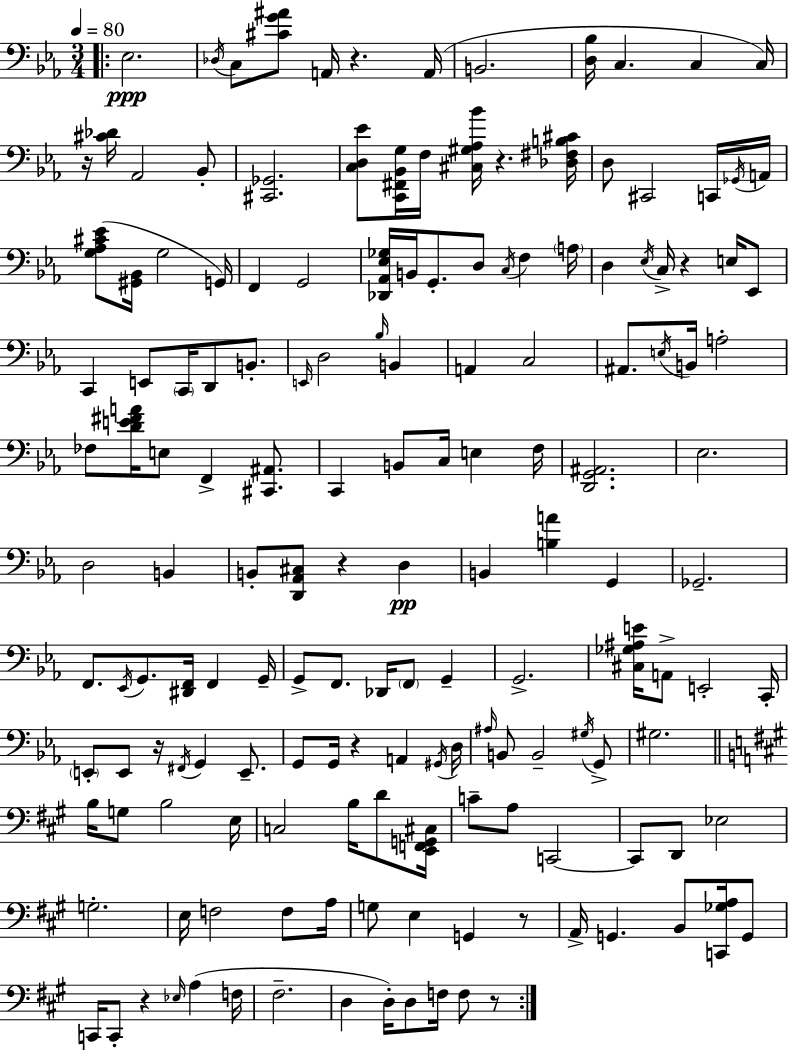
{
  \clef bass
  \numericTimeSignature
  \time 3/4
  \key c \minor
  \tempo 4 = 80
  \repeat volta 2 { \bar ".|:" ees2.\ppp | \acciaccatura { des16 } c8 <cis' g' ais'>8 a,16 r4. a,16( | b,2. | <d bes>16 c4. c4 c16) | \break r16 <cis' des'>16 aes,2 bes,8-. | <cis, ges,>2. | <c d ees'>8 <c, fis, bes, g>16 f16 <cis gis aes bes'>16 r4. <des fis b cis'>16 | d8 cis,2 c,16 \acciaccatura { ges,16 } a,16 | \break <g aes cis' ees'>8( <gis, bes,>16 g2 g,16) | f,4 g,2 | <des, aes, ees ges>16 b,16 g,8.-. d8 \acciaccatura { c16 } f4 \parenthesize a16 | d4 \acciaccatura { ees16 } c16-> r4 e16 ees,8 | \break c,4 e,8 \parenthesize c,16 d,8 b,8.-. | \grace { e,16 } d2 \grace { bes16 } b,4 | a,4 c2 | ais,8. \acciaccatura { e16 } b,16 a2-. | \break fes8 <d' e' fis' a'>16 e8 f,4-> <cis, ais,>8. | c,4 b,8 c16 e4 f16 | <d, g, ais,>2. | ees2. | \break d2 b,4 | b,8-. <d, aes, cis>8 r4 d4\pp | b,4 <b a'>4 g,4 | ges,2.-- | \break f,8. \acciaccatura { ees,16 } g,8. <dis, f,>16 f,4 g,16-- | g,8-> f,8. des,16 \parenthesize f,8 g,4-- | g,2.-> | <cis ges ais e'>16 a,8-> e,2-. c,16-. | \break \parenthesize e,8-. e,8 r16 \acciaccatura { fis,16 } g,4 e,8.-- | g,8 g,16 r4 a,4 \acciaccatura { gis,16 } d16 | \grace { ais16 } b,8 b,2-- \acciaccatura { gis16 } g,8-> | gis2. | \break \bar "||" \break \key a \major b16 g8 b2 e16 | c2 b16 d'8 <e, f, g, cis>16 | c'8-- a8 c,2~ | c,8 d,8 ees2 | \break g2.-. | e16 f2 f8 a16 | g8 e4 g,4 r8 | a,16-> g,4. b,8 <c, ges a>16 g,8 | \break c,16 c,8-. r4 \grace { ees16 } a4( f16 | fis2.-- | d4 d16-.) d8 f16 f8 r8 | }
}